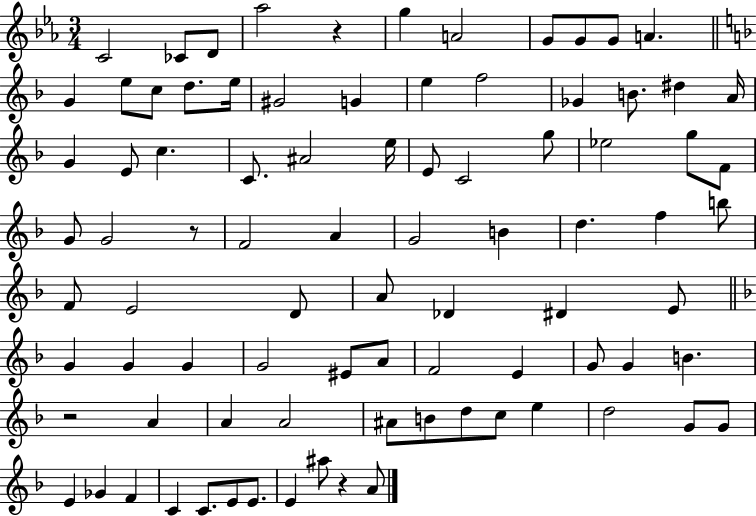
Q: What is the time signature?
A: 3/4